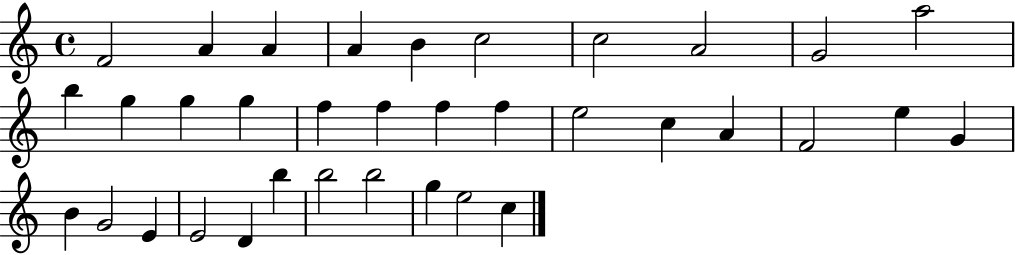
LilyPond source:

{
  \clef treble
  \time 4/4
  \defaultTimeSignature
  \key c \major
  f'2 a'4 a'4 | a'4 b'4 c''2 | c''2 a'2 | g'2 a''2 | \break b''4 g''4 g''4 g''4 | f''4 f''4 f''4 f''4 | e''2 c''4 a'4 | f'2 e''4 g'4 | \break b'4 g'2 e'4 | e'2 d'4 b''4 | b''2 b''2 | g''4 e''2 c''4 | \break \bar "|."
}